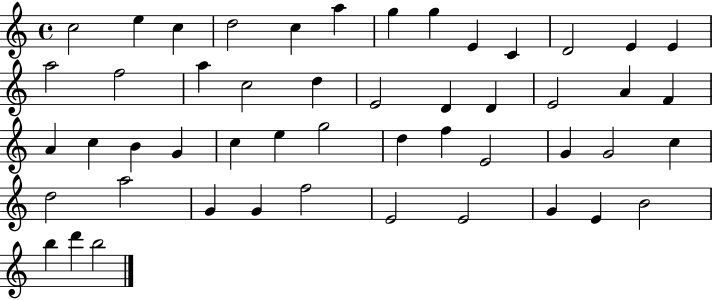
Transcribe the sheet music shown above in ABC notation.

X:1
T:
M:C
L:1/8
K:C
c4 e2 c2 | d4 c2 a2 | g2 g2 E2 C2 | D4 E2 E2 |
a4 f4 | a2 c4 d2 | E4 D2 D2 | E4 A2 F2 |
A2 c2 B2 G2 | c2 e2 g4 | d2 f2 E4 | G2 G4 c2 |
d4 a4 | G2 G2 f4 | E4 E4 | G2 E2 B4 |
b2 d'2 b4 |]